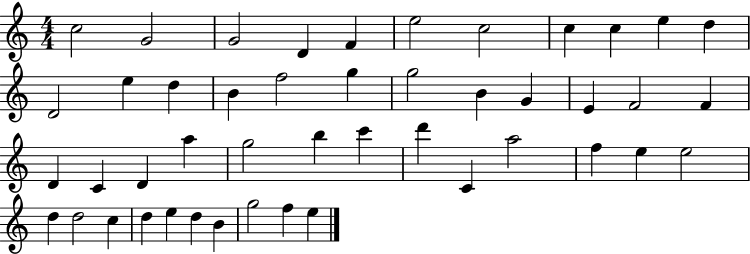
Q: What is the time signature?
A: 4/4